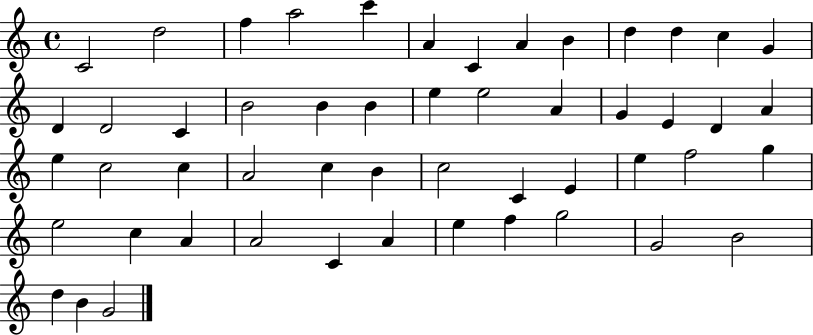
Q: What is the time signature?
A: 4/4